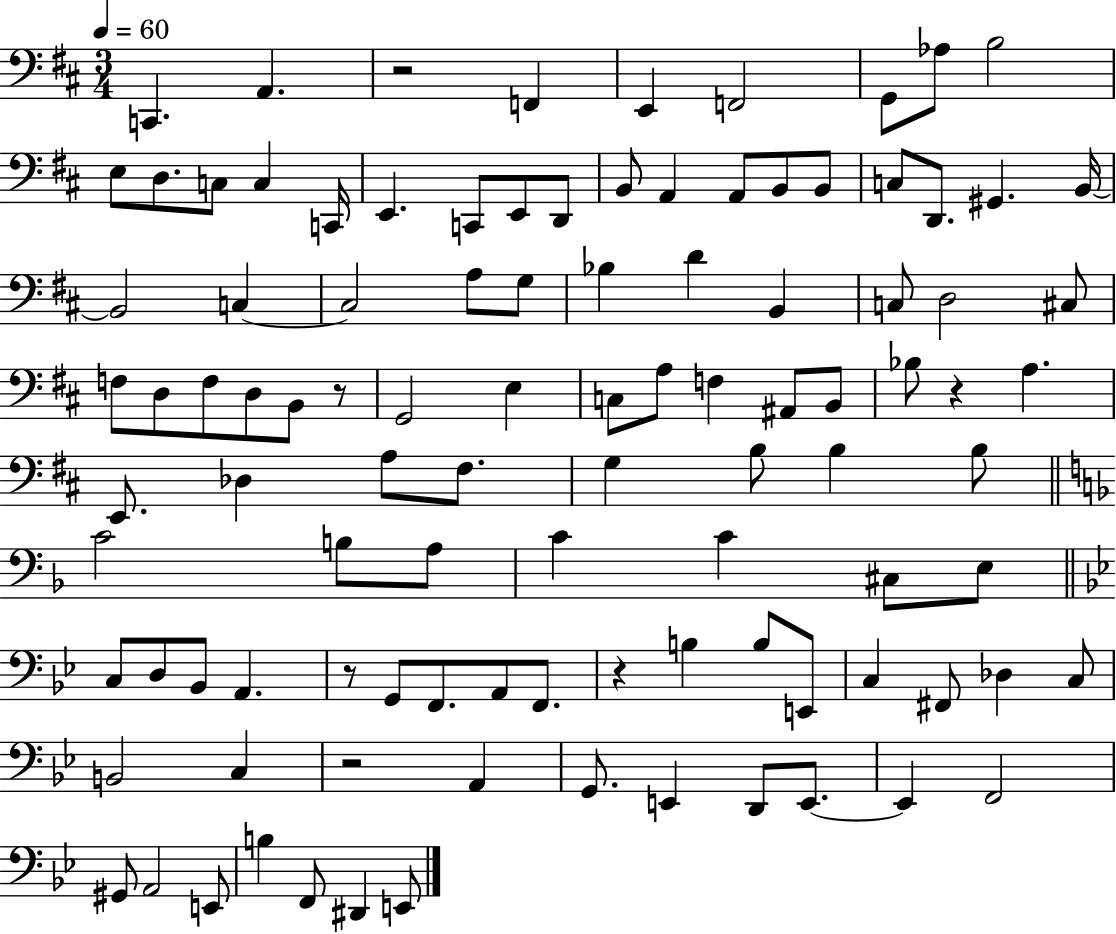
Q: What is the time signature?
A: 3/4